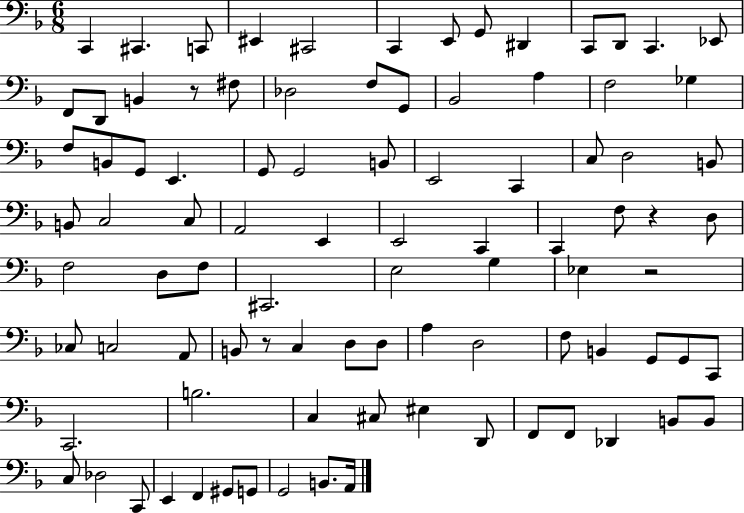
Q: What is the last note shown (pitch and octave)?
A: A2